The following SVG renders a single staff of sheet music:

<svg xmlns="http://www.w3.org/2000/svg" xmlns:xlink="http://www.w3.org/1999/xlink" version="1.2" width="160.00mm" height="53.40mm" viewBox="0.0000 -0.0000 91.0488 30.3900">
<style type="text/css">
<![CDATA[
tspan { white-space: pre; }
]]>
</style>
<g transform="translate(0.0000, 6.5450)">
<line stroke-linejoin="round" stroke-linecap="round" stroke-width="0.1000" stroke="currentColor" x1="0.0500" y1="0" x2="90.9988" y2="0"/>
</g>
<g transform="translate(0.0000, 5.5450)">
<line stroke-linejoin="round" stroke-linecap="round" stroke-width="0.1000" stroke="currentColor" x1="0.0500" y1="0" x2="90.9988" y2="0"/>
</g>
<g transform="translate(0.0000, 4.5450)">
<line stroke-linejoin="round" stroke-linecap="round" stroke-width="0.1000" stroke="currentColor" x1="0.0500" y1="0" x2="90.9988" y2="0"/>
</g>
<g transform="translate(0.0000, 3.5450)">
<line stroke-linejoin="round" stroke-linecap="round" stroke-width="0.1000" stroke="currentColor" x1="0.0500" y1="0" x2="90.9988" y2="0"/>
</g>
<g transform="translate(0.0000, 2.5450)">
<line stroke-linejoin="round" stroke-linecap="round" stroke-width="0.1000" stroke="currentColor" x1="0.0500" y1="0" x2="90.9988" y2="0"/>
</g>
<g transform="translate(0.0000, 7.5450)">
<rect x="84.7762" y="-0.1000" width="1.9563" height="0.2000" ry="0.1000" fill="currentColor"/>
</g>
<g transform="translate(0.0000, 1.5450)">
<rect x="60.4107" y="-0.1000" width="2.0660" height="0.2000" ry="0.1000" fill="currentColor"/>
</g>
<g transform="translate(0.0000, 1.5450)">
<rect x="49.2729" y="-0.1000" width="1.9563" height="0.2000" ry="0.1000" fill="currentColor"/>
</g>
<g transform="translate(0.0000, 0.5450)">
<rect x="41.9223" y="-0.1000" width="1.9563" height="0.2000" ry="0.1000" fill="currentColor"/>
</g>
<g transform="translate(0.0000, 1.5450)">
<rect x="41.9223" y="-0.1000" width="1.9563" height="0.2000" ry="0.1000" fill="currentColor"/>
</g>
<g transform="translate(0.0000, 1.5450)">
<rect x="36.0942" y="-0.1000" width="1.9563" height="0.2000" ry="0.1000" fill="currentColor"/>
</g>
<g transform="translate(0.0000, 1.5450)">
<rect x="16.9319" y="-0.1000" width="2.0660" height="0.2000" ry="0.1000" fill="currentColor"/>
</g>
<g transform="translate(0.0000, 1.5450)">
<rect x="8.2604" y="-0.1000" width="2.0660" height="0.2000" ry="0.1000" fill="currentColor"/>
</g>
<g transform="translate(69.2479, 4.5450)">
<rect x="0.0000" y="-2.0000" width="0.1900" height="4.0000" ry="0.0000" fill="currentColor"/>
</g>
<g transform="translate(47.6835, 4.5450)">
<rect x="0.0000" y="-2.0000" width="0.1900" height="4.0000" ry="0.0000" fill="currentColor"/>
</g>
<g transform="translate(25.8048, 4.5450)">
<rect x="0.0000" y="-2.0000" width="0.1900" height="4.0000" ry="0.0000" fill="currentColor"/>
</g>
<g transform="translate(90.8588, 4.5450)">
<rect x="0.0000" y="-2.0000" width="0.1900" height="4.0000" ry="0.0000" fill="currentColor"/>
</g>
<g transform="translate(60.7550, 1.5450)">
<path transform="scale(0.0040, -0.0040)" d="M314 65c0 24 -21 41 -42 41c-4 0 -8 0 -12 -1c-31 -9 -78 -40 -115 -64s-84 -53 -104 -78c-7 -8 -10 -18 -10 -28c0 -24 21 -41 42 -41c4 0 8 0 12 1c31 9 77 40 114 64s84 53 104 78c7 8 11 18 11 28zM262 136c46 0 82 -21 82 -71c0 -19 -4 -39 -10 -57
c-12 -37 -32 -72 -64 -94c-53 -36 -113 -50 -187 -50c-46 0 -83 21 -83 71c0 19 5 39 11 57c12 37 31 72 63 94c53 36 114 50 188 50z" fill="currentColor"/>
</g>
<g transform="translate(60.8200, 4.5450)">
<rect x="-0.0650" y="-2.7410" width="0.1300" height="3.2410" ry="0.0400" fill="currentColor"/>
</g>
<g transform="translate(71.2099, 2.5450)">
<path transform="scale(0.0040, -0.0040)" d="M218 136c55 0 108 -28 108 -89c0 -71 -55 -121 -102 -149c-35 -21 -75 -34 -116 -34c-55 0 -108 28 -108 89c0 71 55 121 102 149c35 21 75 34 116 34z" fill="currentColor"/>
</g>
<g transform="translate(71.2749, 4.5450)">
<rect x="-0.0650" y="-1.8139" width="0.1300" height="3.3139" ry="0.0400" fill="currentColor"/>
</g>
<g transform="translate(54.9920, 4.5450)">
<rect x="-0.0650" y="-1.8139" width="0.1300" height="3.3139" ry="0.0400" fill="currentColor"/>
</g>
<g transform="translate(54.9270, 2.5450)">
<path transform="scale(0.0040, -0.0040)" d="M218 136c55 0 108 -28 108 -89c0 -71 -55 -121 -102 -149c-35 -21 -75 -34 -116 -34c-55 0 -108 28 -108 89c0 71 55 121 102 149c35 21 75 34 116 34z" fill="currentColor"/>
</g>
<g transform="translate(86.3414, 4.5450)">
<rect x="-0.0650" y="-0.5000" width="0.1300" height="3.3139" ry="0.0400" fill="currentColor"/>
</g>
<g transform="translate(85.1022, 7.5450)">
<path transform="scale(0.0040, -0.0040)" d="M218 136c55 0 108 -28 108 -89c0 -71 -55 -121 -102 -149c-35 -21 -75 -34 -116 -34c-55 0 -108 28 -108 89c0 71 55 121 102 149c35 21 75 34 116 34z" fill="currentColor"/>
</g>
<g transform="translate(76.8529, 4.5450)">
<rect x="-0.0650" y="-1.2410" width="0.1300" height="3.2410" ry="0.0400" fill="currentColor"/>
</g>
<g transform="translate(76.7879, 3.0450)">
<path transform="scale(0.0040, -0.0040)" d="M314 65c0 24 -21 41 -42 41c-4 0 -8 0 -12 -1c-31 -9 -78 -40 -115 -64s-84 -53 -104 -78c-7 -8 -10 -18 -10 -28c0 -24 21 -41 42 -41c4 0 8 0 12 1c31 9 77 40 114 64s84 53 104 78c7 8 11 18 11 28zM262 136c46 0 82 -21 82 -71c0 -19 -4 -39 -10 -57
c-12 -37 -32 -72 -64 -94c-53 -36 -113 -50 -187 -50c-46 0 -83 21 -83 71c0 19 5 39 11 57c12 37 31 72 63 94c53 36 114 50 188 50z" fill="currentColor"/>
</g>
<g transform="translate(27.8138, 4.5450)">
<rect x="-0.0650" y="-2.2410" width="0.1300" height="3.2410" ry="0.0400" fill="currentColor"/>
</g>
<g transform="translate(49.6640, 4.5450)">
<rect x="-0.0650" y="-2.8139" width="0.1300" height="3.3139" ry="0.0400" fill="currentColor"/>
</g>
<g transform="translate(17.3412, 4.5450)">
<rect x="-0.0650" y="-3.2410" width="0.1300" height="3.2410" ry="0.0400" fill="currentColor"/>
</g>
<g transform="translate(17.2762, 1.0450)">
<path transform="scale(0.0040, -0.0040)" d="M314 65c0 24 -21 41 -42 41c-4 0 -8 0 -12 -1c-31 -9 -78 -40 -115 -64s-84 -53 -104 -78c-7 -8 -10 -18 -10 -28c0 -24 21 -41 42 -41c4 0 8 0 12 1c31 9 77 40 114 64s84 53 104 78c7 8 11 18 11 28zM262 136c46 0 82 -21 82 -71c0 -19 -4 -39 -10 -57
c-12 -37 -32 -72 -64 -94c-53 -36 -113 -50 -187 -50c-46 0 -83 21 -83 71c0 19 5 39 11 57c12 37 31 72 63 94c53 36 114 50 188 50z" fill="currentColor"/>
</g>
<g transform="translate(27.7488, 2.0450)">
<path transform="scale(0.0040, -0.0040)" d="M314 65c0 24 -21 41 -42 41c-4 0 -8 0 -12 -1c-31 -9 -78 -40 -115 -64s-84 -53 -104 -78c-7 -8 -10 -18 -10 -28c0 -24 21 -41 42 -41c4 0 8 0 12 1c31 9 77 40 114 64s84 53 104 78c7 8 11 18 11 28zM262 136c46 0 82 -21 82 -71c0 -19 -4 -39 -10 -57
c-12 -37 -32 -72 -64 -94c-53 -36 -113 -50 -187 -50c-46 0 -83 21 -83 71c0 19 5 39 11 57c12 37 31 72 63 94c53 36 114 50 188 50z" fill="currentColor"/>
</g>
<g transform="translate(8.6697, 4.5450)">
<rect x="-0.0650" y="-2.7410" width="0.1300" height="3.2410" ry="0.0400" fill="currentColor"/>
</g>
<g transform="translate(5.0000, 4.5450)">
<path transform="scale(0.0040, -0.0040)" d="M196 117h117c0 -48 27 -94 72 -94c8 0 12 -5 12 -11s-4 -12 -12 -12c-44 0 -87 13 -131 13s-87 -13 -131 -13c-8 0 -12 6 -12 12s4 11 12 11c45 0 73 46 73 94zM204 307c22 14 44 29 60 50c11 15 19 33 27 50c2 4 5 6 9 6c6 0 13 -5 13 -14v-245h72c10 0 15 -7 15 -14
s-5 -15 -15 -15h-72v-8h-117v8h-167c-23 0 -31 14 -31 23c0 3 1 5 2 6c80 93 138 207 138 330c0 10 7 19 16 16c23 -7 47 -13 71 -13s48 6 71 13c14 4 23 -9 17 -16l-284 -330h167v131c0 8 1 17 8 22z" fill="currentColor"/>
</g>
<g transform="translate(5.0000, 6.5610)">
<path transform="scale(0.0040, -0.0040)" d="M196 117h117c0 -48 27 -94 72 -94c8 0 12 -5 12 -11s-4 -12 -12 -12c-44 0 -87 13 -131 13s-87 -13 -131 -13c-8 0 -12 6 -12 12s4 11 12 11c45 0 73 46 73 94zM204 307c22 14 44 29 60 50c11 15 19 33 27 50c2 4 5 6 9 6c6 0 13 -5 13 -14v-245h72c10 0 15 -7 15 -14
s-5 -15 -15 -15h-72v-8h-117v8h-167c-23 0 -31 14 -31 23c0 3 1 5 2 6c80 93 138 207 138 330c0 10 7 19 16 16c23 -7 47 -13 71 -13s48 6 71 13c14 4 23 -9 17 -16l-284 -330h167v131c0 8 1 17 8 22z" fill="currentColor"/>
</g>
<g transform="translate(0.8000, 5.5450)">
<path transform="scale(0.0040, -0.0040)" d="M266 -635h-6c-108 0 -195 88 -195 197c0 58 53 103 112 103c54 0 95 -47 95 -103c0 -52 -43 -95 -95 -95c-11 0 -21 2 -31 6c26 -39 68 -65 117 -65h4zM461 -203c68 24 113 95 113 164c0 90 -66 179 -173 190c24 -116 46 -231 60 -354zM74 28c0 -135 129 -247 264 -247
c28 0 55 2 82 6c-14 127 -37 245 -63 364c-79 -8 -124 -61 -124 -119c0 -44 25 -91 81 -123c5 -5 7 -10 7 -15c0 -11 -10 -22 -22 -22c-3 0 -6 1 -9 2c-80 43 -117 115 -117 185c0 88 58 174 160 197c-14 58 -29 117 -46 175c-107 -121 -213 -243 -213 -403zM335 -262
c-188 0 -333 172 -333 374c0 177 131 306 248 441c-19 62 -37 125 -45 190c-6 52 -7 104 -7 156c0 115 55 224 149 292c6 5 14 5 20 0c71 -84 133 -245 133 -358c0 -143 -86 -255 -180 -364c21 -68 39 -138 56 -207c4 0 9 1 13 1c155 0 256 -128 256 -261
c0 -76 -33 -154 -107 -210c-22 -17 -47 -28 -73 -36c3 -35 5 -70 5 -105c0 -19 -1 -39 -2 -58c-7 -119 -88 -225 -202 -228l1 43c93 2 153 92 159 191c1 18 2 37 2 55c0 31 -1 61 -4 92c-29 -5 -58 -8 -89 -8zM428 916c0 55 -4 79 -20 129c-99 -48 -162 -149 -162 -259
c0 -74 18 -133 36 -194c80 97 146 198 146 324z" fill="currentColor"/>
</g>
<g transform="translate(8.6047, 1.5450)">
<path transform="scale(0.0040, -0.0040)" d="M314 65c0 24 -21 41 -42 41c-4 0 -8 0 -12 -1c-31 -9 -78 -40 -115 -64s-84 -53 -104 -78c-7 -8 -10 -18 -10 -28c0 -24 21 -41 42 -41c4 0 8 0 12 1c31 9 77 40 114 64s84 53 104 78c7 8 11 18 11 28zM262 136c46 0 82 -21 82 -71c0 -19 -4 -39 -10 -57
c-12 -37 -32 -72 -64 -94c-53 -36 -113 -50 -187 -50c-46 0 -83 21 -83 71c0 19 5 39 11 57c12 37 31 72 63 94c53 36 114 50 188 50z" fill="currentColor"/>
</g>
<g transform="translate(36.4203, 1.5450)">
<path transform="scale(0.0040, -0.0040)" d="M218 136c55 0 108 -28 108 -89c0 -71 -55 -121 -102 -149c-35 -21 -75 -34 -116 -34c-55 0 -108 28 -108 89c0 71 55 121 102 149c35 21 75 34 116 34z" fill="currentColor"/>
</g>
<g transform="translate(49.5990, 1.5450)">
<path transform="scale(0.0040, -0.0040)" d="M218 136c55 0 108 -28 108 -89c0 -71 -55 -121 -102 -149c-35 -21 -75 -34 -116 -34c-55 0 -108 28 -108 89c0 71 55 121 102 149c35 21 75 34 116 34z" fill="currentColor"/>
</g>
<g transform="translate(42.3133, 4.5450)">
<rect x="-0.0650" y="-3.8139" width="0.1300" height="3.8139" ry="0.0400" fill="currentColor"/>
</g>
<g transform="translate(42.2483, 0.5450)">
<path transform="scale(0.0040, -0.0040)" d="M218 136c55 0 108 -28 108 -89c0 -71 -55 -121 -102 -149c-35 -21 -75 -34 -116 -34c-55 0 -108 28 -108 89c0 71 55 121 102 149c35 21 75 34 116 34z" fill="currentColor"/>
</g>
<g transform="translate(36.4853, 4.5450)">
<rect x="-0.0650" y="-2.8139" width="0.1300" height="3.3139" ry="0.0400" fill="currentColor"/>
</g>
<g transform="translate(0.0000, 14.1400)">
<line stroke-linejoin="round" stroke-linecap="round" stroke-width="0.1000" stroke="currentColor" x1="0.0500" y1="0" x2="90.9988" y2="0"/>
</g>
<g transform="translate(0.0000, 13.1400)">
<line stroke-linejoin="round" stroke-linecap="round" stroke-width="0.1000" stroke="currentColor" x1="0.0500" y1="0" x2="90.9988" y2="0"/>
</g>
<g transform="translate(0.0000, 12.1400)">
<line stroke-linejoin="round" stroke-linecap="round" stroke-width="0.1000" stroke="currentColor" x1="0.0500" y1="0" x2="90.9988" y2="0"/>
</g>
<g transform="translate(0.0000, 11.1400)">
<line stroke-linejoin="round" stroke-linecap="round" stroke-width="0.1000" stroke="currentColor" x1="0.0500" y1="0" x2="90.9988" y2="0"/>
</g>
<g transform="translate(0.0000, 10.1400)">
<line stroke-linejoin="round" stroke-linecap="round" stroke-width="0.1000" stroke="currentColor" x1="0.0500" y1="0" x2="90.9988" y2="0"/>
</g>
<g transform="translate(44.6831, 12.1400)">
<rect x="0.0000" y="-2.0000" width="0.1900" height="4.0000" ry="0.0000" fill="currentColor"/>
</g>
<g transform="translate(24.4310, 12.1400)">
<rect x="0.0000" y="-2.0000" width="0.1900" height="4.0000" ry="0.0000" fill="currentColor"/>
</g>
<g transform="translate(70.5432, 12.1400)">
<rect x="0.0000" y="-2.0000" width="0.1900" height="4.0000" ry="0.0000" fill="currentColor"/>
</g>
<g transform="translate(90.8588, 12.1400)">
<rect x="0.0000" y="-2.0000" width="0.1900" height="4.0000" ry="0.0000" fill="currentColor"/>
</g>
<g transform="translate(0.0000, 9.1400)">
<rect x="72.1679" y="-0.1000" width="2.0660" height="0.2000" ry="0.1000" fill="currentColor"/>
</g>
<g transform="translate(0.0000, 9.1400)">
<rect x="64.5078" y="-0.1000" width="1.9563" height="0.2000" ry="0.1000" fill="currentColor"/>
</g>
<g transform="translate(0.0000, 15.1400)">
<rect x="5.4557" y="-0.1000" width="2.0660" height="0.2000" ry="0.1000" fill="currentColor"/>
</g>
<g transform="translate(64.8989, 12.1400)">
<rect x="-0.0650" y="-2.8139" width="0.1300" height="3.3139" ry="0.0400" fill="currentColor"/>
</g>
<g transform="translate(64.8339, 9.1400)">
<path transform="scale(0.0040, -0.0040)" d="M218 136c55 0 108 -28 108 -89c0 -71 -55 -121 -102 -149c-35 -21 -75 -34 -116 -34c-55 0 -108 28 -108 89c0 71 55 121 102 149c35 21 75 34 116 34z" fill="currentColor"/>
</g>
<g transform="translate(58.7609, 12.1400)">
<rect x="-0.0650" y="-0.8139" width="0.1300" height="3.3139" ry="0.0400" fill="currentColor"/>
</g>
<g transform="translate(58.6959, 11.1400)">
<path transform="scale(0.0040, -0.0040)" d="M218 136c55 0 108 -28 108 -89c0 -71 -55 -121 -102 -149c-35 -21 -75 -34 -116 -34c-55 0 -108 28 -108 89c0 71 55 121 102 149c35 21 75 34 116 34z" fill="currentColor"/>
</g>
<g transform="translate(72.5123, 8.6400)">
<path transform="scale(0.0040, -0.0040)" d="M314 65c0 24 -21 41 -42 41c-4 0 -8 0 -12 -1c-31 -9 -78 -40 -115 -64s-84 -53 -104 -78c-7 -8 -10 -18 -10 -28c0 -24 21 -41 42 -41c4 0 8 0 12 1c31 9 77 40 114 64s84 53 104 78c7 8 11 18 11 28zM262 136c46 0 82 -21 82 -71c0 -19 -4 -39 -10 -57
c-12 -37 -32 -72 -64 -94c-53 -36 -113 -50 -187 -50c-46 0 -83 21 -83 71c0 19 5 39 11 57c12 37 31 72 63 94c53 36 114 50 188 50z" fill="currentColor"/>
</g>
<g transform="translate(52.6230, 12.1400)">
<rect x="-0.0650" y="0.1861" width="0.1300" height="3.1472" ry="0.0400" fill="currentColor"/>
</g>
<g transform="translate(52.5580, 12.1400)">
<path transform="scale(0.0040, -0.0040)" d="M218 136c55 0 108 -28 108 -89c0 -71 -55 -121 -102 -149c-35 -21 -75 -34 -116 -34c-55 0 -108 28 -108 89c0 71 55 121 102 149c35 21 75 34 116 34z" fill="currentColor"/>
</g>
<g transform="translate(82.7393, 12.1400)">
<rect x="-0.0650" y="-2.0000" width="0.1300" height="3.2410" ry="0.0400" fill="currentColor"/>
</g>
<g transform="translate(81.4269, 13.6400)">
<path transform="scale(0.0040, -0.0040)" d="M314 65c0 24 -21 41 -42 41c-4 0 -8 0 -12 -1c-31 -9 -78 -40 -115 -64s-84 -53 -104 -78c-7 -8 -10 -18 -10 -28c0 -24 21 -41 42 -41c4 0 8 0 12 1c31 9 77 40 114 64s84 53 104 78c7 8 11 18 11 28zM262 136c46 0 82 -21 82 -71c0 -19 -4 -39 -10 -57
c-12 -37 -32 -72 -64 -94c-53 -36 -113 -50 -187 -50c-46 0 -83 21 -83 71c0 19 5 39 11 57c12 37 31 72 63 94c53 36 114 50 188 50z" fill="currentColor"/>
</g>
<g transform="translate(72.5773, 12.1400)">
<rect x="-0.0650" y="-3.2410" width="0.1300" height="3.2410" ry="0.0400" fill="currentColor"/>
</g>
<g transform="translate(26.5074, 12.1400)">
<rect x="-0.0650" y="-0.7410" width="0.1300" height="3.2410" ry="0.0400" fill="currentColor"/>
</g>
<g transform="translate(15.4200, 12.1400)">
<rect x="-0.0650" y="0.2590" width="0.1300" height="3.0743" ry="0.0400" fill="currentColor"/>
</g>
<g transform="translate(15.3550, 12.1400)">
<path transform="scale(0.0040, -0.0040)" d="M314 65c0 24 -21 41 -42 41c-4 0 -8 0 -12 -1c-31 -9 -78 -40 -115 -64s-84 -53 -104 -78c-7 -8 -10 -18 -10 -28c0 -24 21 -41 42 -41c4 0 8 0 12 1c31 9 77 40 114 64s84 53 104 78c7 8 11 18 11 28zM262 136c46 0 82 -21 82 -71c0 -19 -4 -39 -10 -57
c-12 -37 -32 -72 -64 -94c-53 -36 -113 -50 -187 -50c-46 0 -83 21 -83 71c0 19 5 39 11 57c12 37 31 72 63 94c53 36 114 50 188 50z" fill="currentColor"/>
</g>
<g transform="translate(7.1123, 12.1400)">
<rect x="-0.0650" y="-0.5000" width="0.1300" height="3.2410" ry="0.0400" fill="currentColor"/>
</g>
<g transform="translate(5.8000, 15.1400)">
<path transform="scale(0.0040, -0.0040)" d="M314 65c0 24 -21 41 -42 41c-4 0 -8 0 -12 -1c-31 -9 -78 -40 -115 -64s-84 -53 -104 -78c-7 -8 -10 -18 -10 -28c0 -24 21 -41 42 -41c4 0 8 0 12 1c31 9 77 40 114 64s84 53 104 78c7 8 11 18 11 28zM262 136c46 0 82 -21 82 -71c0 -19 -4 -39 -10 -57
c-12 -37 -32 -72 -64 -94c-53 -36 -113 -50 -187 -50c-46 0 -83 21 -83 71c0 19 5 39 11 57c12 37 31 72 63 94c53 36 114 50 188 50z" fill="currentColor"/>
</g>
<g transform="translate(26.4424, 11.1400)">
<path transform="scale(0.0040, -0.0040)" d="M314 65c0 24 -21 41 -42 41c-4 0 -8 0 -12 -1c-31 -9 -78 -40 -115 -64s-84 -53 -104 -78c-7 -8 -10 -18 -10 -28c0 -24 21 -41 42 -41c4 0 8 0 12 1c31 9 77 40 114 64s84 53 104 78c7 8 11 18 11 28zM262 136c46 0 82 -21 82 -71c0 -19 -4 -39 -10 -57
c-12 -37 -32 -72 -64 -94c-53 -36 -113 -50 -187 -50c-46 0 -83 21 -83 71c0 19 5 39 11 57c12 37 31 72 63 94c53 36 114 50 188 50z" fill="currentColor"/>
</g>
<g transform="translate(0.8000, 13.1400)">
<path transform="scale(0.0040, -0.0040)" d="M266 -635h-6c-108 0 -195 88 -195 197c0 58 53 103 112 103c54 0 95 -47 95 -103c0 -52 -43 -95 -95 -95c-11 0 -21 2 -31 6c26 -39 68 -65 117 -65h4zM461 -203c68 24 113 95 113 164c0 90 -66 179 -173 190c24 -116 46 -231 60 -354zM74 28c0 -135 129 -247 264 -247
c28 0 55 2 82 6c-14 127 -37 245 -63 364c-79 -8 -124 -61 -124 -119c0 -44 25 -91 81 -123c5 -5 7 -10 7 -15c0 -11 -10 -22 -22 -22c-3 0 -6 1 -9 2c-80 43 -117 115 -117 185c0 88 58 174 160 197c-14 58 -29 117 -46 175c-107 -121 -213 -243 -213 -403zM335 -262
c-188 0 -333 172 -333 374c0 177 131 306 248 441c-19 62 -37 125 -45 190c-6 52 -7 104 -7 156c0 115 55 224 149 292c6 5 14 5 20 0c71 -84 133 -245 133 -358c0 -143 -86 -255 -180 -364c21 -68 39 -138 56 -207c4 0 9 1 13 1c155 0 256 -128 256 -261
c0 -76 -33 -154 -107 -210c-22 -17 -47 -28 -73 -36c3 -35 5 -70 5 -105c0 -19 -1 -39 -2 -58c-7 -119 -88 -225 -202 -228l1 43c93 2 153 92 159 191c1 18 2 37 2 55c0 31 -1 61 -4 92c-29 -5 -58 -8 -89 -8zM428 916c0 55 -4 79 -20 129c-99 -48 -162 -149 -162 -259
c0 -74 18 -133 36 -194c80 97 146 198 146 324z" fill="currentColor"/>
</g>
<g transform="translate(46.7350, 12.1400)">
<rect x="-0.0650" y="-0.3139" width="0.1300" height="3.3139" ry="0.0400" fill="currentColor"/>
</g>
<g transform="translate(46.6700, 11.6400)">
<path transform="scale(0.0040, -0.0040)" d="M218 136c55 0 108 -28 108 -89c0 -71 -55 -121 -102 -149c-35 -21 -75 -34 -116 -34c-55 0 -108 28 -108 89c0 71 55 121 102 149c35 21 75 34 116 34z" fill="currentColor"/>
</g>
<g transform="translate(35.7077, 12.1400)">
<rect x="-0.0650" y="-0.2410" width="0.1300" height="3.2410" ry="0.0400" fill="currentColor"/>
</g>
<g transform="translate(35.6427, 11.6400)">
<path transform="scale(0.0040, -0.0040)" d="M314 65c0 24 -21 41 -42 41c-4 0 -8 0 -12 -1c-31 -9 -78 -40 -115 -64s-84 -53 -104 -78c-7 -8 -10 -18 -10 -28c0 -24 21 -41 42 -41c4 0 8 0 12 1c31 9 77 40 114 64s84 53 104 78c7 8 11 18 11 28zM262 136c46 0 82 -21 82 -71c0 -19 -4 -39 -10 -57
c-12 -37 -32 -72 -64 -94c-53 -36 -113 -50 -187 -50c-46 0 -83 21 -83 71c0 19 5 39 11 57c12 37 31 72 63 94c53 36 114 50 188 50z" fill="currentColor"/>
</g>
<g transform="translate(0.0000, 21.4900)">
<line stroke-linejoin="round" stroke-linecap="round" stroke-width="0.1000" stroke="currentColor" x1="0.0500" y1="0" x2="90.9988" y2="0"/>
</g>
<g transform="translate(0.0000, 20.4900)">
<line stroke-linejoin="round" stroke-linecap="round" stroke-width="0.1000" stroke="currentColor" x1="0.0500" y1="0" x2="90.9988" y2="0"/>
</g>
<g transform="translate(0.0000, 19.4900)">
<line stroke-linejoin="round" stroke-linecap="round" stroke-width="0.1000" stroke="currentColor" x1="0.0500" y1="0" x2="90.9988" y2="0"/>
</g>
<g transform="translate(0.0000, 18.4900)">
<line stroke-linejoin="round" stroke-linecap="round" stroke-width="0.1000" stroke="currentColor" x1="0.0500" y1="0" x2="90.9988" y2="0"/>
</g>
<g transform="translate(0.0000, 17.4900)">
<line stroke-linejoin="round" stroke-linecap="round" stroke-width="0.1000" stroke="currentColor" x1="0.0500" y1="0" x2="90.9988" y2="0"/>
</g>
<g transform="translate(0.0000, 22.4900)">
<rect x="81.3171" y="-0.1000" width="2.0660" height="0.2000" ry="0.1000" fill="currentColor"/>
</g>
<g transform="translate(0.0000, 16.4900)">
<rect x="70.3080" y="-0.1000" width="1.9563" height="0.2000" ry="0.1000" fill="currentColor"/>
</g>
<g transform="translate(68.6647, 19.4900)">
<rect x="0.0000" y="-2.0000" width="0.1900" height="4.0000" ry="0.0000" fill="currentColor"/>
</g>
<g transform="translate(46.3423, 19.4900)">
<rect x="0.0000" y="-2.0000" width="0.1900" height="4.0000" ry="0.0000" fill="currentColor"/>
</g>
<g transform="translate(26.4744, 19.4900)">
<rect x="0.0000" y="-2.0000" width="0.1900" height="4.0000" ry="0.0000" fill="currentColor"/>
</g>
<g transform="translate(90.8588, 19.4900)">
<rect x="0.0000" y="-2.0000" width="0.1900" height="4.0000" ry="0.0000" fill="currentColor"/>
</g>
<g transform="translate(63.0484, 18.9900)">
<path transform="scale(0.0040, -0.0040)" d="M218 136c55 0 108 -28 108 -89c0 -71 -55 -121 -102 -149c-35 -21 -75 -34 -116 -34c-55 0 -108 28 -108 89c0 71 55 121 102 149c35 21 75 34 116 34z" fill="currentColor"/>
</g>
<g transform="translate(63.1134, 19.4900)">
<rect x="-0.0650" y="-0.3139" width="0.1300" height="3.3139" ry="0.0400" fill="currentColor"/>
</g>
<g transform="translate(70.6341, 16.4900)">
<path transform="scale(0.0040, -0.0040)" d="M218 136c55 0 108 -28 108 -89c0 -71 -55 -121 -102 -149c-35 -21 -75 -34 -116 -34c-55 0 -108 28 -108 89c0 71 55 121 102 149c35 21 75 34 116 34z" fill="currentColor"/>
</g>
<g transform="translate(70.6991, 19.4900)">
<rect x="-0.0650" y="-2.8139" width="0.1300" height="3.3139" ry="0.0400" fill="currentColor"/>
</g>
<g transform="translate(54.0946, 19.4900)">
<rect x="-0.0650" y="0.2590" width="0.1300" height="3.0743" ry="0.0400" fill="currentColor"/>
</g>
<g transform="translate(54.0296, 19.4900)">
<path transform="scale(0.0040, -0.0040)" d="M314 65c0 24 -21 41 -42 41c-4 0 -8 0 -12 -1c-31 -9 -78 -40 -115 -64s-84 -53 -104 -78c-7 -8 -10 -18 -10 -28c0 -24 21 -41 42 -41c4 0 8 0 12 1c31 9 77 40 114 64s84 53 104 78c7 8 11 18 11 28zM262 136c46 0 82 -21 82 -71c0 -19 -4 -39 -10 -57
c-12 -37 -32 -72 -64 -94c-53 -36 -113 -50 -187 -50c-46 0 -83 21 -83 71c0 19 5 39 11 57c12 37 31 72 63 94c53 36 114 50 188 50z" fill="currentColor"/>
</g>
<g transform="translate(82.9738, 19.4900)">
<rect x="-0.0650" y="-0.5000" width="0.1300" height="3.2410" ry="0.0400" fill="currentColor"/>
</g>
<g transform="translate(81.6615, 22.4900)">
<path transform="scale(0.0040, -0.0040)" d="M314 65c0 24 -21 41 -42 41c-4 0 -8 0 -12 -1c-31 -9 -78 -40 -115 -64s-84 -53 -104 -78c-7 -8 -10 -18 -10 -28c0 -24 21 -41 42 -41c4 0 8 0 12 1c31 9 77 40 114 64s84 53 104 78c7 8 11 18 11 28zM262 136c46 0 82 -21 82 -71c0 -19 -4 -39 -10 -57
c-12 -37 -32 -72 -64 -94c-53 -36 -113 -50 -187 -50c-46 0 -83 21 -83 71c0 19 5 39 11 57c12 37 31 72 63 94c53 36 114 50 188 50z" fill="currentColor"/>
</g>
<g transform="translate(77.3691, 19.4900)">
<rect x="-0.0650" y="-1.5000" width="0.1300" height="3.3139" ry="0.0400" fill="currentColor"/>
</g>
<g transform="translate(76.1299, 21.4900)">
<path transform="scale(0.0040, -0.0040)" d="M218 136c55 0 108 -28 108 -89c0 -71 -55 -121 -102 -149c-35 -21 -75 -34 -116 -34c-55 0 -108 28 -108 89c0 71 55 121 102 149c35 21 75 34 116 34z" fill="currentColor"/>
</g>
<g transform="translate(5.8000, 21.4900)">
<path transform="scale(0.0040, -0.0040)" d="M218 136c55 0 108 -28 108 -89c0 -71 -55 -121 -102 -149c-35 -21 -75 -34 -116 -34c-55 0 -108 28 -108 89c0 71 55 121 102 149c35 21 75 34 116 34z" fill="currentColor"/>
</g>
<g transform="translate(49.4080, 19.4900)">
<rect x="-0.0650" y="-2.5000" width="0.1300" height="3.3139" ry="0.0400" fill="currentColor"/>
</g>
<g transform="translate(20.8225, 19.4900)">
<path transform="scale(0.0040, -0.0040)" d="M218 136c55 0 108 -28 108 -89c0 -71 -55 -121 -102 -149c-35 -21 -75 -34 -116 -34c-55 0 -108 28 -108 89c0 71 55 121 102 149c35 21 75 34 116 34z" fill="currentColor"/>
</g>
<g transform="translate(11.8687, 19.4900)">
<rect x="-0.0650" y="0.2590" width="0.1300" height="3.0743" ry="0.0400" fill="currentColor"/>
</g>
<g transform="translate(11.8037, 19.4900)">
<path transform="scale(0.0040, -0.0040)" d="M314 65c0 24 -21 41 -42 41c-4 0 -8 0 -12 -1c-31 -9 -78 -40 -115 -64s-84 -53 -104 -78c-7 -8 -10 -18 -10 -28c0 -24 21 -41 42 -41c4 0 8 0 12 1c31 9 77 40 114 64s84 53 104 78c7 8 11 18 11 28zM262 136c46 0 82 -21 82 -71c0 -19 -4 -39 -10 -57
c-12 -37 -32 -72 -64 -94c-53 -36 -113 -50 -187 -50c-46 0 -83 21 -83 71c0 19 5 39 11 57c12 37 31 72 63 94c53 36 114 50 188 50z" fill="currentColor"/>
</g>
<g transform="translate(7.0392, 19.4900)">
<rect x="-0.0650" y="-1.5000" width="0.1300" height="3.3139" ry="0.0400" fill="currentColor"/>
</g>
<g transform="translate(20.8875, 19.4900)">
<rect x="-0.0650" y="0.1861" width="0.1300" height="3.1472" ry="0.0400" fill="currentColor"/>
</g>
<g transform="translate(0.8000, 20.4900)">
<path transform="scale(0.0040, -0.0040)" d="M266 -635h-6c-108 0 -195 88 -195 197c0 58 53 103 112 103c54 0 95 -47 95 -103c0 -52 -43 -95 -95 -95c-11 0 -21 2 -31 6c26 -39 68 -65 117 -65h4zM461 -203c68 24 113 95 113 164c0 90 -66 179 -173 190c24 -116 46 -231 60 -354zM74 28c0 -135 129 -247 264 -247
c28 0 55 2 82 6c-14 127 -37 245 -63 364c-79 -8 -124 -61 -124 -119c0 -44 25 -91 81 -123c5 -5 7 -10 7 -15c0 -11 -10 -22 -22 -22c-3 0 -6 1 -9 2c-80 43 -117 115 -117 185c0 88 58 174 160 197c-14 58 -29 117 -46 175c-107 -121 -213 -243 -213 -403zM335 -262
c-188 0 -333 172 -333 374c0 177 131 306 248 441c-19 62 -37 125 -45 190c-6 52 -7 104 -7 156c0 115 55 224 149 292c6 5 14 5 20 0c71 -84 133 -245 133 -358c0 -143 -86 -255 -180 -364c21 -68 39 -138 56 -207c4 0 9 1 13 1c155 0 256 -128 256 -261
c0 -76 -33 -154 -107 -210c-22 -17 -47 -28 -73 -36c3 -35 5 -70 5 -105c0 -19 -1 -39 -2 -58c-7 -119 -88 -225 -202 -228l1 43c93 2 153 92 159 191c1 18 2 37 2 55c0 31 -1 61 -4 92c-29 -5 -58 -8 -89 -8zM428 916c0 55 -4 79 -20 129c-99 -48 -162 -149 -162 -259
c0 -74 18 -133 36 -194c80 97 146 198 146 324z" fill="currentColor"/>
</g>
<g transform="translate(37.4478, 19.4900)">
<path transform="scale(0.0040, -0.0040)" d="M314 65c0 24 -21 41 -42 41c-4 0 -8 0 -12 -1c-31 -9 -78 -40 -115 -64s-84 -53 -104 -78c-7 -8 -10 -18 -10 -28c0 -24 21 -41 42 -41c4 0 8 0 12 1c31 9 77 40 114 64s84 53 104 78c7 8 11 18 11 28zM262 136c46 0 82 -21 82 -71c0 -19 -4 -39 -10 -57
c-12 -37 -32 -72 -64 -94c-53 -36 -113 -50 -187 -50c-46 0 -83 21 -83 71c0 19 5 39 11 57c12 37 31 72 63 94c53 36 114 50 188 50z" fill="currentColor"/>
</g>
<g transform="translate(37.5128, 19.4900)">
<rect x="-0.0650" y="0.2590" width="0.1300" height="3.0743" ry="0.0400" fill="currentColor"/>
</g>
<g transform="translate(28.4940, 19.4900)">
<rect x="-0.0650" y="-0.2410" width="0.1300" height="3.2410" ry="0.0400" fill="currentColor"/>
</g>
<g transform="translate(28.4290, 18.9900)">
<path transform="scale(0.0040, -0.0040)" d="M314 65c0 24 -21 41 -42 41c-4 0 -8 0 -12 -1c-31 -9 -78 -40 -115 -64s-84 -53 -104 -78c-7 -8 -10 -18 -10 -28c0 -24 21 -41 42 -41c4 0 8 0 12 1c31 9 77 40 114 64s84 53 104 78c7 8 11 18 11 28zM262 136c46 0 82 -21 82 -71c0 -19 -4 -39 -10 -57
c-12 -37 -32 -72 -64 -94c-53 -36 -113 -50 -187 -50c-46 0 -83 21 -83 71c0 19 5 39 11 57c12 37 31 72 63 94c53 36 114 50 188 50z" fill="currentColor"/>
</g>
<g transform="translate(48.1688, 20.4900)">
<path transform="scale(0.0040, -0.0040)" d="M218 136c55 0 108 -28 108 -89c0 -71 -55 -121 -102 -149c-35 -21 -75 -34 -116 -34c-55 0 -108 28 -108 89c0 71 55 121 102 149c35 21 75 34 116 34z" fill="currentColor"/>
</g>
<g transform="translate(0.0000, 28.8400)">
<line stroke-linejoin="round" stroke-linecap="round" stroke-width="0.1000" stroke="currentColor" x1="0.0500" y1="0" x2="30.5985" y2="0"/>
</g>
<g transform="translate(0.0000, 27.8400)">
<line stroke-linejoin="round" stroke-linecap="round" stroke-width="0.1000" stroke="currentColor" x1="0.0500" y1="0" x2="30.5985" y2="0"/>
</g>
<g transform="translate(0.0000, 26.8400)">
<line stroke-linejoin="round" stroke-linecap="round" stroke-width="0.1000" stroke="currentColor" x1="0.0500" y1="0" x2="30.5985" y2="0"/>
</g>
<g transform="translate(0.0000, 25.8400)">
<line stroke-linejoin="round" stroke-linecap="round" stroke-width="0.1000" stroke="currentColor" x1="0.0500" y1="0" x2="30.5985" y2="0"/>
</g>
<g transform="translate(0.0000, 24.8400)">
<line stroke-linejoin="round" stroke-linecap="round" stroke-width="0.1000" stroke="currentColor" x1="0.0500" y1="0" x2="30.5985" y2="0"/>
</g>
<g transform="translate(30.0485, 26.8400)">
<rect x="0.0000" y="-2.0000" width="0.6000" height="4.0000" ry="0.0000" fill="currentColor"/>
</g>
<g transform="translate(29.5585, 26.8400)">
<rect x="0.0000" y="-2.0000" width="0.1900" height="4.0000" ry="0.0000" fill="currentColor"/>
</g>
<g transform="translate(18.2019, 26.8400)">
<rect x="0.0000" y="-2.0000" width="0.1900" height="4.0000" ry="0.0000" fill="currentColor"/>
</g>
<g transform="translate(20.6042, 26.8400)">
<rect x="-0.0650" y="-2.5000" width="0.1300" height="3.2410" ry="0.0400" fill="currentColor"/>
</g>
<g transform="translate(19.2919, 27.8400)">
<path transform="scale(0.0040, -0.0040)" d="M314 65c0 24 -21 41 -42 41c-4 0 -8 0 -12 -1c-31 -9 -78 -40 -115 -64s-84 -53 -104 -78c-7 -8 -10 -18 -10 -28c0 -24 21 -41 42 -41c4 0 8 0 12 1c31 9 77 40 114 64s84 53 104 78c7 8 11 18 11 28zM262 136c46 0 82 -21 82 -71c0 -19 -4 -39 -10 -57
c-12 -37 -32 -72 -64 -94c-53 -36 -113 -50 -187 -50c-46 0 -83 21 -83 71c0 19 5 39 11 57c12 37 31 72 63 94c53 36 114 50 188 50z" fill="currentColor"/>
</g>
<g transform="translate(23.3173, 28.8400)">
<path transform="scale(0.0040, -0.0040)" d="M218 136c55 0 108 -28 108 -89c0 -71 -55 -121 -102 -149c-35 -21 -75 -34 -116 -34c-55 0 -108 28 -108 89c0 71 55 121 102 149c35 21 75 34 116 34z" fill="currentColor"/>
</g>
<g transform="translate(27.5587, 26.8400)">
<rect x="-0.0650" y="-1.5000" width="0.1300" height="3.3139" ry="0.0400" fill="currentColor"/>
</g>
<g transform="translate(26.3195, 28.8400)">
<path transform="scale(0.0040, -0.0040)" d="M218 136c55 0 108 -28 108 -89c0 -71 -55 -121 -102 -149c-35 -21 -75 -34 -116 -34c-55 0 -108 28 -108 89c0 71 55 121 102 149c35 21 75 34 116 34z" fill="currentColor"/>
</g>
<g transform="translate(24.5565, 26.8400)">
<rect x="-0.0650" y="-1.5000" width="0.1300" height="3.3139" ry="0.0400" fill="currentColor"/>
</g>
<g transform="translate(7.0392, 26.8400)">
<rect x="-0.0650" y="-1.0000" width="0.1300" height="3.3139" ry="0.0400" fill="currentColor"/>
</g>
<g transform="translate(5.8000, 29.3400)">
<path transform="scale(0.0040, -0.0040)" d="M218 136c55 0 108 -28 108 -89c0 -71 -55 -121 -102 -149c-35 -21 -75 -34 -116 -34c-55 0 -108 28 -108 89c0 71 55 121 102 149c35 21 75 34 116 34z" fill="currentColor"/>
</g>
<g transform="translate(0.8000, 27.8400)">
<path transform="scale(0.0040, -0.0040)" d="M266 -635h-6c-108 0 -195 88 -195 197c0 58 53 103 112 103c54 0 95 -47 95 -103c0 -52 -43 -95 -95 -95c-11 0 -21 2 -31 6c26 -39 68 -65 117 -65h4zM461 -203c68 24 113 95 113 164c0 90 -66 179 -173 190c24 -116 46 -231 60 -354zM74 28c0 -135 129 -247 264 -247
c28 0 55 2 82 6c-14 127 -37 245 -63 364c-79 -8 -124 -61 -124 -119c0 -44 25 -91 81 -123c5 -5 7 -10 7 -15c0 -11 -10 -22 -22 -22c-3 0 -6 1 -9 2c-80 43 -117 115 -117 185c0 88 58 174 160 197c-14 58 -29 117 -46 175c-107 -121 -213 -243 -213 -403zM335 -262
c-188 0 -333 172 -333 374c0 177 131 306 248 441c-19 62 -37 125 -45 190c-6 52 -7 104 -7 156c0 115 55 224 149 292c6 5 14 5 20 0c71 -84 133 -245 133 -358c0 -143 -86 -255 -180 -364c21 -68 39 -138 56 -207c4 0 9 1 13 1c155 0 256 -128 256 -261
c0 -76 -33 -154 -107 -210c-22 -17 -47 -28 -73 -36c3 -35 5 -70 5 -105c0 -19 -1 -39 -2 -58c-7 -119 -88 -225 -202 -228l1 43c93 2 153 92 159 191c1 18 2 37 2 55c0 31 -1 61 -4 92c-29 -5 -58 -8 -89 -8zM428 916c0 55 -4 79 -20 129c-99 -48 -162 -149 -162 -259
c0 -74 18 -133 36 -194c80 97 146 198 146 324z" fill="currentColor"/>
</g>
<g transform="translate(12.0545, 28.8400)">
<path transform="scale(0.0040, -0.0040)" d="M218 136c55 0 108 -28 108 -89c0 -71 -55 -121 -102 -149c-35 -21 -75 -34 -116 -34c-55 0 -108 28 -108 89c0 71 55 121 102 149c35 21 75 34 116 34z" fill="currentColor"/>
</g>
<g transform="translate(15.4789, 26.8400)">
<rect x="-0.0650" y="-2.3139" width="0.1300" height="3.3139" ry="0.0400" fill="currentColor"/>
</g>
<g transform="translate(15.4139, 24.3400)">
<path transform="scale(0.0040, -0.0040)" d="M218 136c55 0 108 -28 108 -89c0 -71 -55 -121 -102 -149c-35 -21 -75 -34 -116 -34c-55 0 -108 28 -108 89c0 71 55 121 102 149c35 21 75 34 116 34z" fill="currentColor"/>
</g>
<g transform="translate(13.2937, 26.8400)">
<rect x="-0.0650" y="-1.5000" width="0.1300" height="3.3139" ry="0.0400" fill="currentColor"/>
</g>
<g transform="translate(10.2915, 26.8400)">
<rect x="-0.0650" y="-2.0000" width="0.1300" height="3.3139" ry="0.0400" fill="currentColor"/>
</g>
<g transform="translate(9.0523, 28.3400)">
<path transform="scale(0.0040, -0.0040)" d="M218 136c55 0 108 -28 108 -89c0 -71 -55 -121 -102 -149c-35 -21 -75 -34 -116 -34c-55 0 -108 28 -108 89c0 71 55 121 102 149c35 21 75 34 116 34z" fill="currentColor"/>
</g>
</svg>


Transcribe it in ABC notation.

X:1
T:
M:4/4
L:1/8
K:C
a4 b4 | g4 a2 c'2 | a2 f2 a4 | f2 e4 C2 |
C4 B4 | d4 c4 | c2 B2 d2 a2 | b4 F4 |
E2 B4 B2 | c4 B4 | G2 B4 c2 | a2 E2 C4 |
D2 F2 E2 g2 | G4 E2 E2 |]